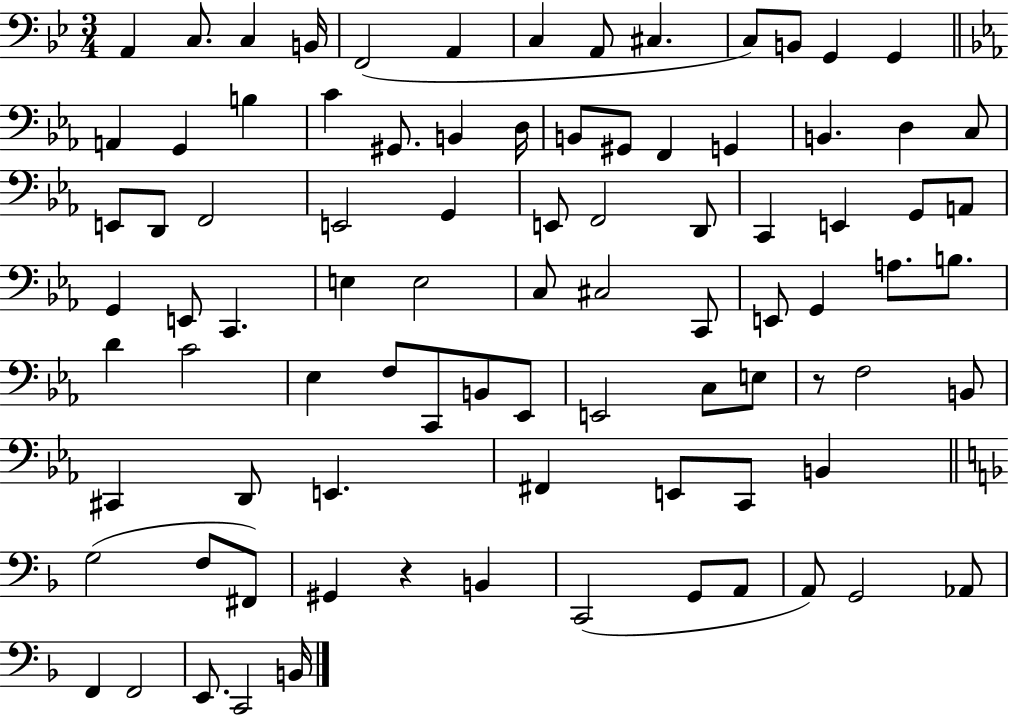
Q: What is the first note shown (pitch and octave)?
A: A2